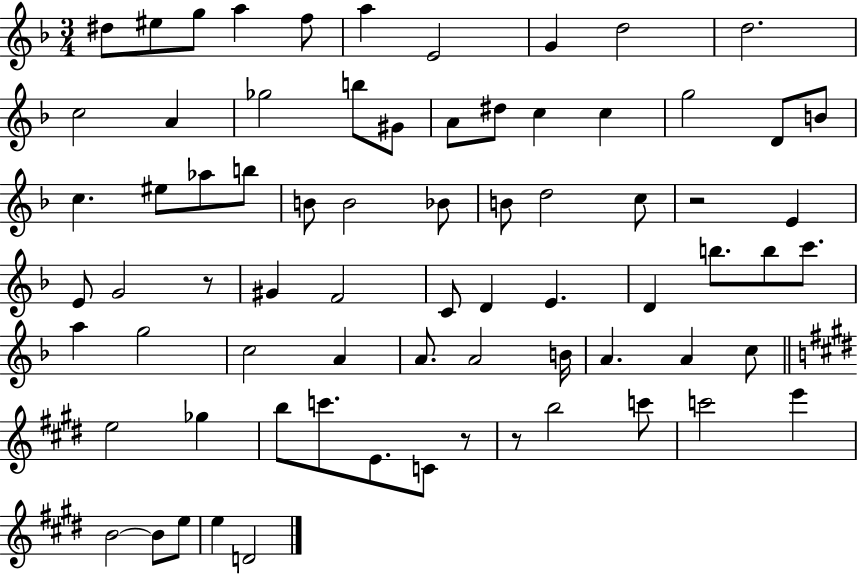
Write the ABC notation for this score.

X:1
T:
M:3/4
L:1/8
K:F
^d ^e g a2 f | a2 E4 | G2 d4 | d6 |
c4 A2 | _g4 =b ^G | A ^d c2 c2 | g4 D =B |
c3 ^e _a =b | =B =B4 _B | =B d4 c | z4 E2 |
E G4 z | ^G2 F4 | C D2 E3 | D2 =b3/2 =b c'3/2 |
a2 g4 | c4 A2 | A3/2 A4 =B/2 | A3 A2 c ||
K:E
e4 _g2 | b =c'3/2 E3/2 =C z | z b4 =c' | =c'4 e'2 |
B4- B e | e2 =D4 |]